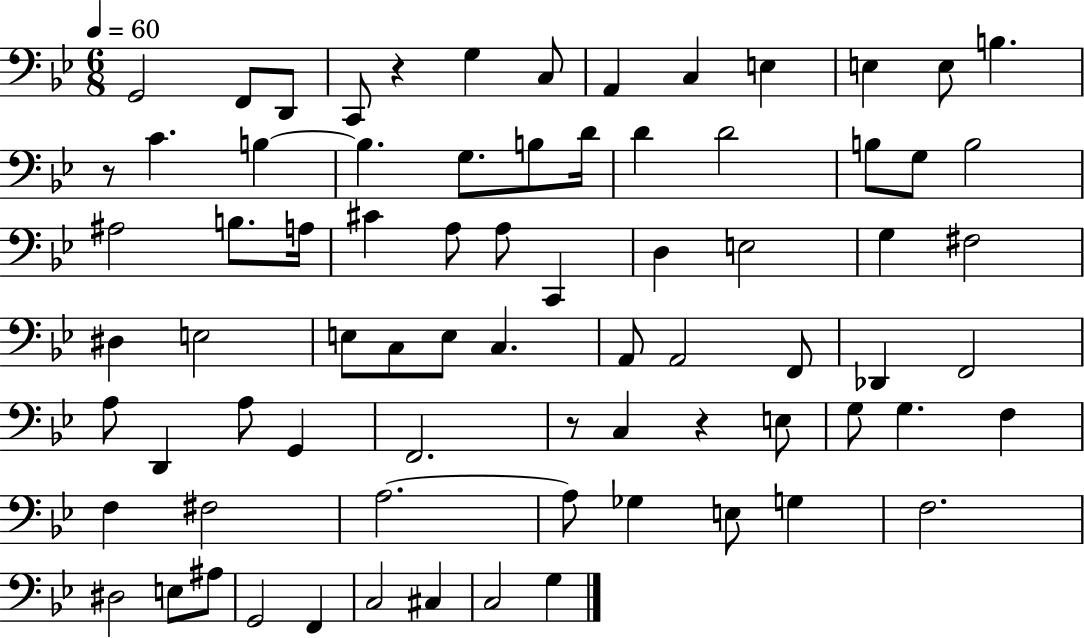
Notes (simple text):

G2/h F2/e D2/e C2/e R/q G3/q C3/e A2/q C3/q E3/q E3/q E3/e B3/q. R/e C4/q. B3/q B3/q. G3/e. B3/e D4/s D4/q D4/h B3/e G3/e B3/h A#3/h B3/e. A3/s C#4/q A3/e A3/e C2/q D3/q E3/h G3/q F#3/h D#3/q E3/h E3/e C3/e E3/e C3/q. A2/e A2/h F2/e Db2/q F2/h A3/e D2/q A3/e G2/q F2/h. R/e C3/q R/q E3/e G3/e G3/q. F3/q F3/q F#3/h A3/h. A3/e Gb3/q E3/e G3/q F3/h. D#3/h E3/e A#3/e G2/h F2/q C3/h C#3/q C3/h G3/q